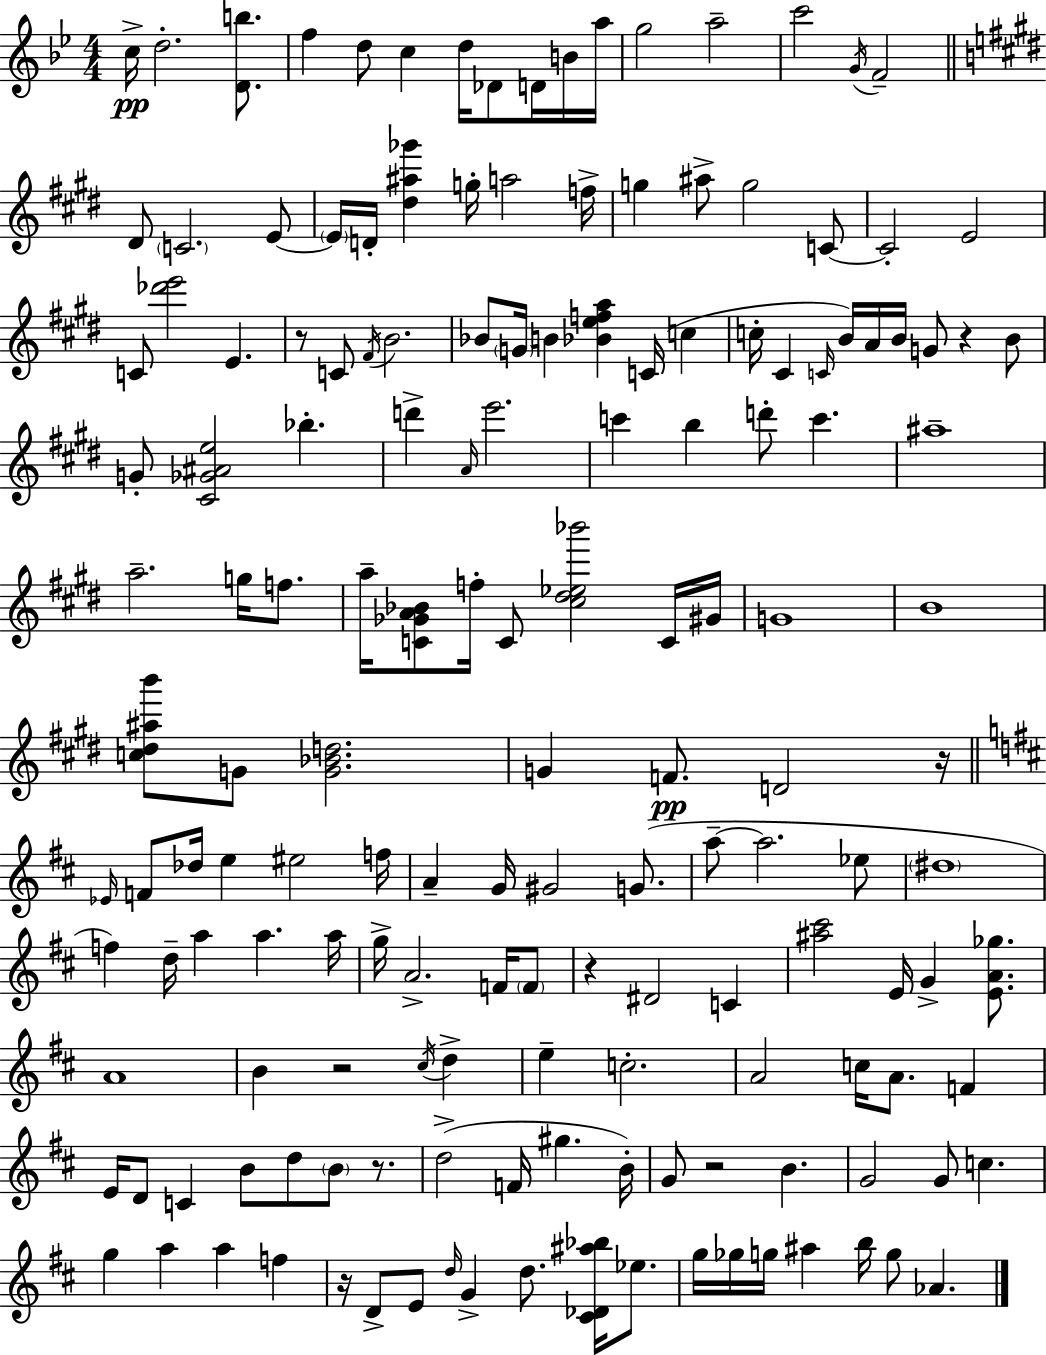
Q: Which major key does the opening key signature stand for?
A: Bb major